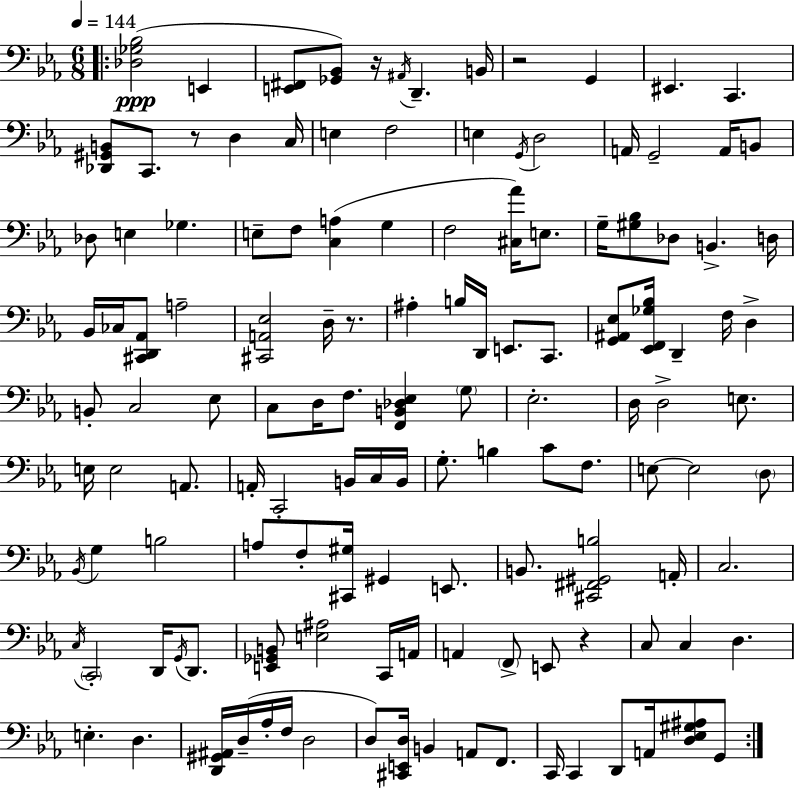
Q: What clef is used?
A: bass